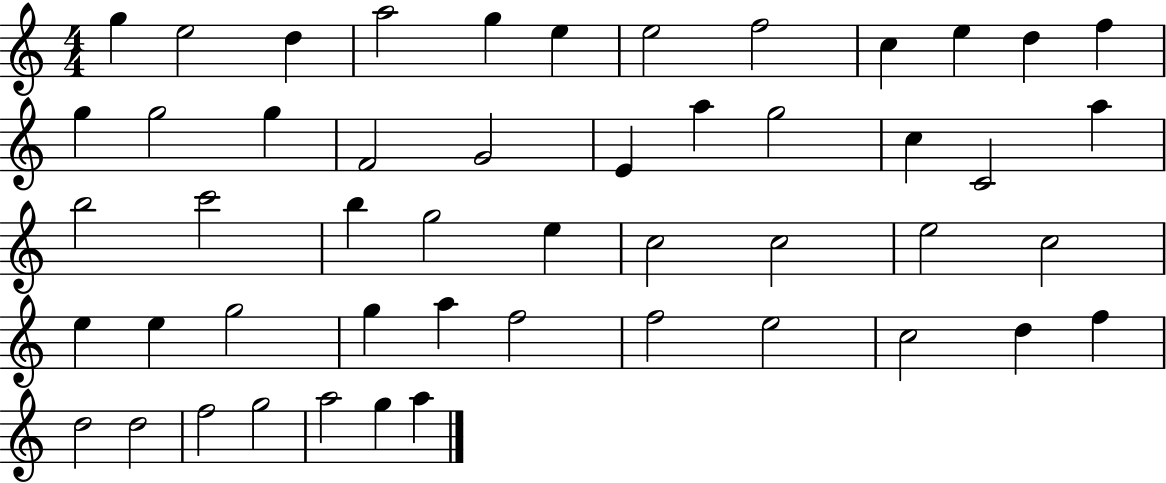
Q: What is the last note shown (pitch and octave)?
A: A5